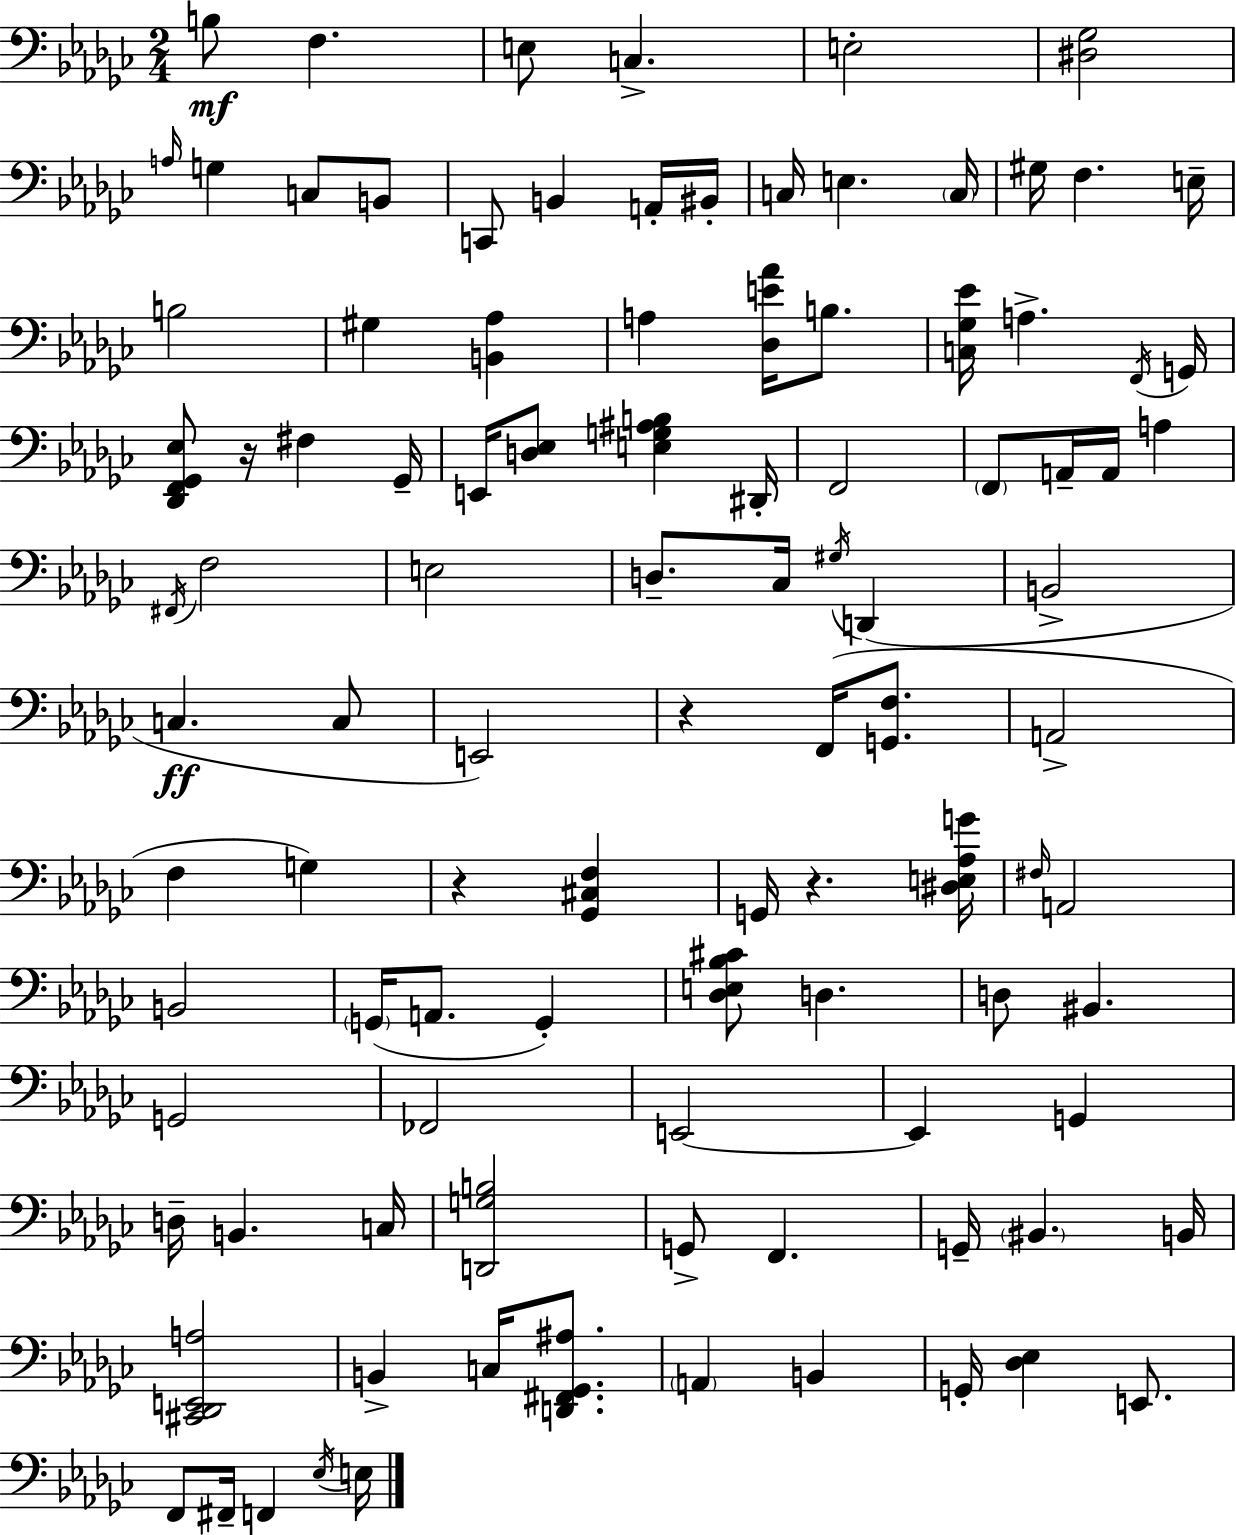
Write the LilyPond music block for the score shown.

{
  \clef bass
  \numericTimeSignature
  \time 2/4
  \key ees \minor
  b8\mf f4. | e8 c4.-> | e2-. | <dis ges>2 | \break \grace { a16 } g4 c8 b,8 | c,8 b,4 a,16-. bis,16-. | c16 e4. \parenthesize c16 | gis16 f4. e16-- | \break b2 | gis4 <b, aes>4 | a4 <des e' aes'>16 b8. | <c ges ees'>16 a4.-> \acciaccatura { f,16 } g,16 | \break <des, f, ges, ees>8 r16 fis4 ges,16-- | e,16 <d ees>8 <e g ais b>4 dis,16-. | f,2 | \parenthesize f,8 a,16-- a,16 a4 | \break \acciaccatura { fis,16 } f2 | e2 | d8.-- ces16 \acciaccatura { gis16 }( d,4 | b,2-> | \break c4.\ff c8 | e,2) | r4 f,16( <g, f>8. | a,2-> | \break f4 g4) | r4 <ges, cis f>4 | g,16 r4. <dis e aes g'>16 | \grace { fis16 } a,2 | \break b,2 | \parenthesize g,16( a,8. g,4-.) | <des e bes cis'>8 d4. | d8 bis,4. | \break g,2 | fes,2 | e,2~ | e,4 g,4 | \break d16-- b,4. c16 | <d, g b>2 | g,8-> f,4. | g,16-- \parenthesize bis,4. b,16 | \break <cis, des, e, a>2 | b,4-> c16 <d, fis, ges, ais>8. | \parenthesize a,4 b,4 | g,16-. <des ees>4 e,8. | \break f,8 fis,16-- f,4 \acciaccatura { ees16 } e16 | \bar "|."
}